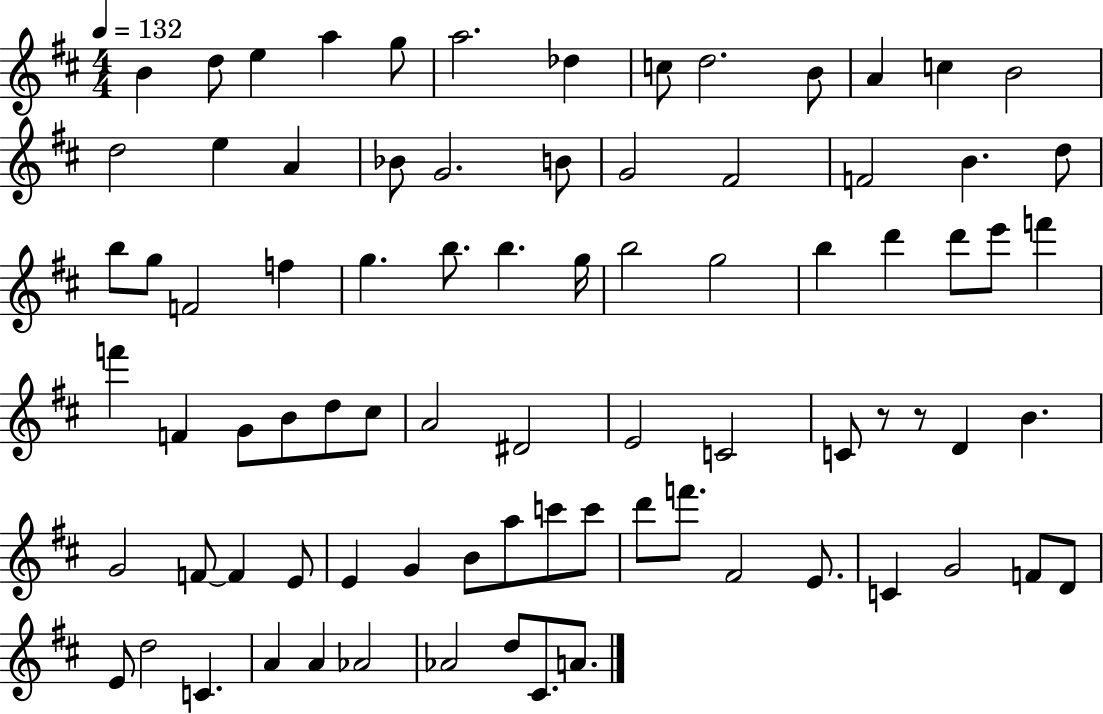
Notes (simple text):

B4/q D5/e E5/q A5/q G5/e A5/h. Db5/q C5/e D5/h. B4/e A4/q C5/q B4/h D5/h E5/q A4/q Bb4/e G4/h. B4/e G4/h F#4/h F4/h B4/q. D5/e B5/e G5/e F4/h F5/q G5/q. B5/e. B5/q. G5/s B5/h G5/h B5/q D6/q D6/e E6/e F6/q F6/q F4/q G4/e B4/e D5/e C#5/e A4/h D#4/h E4/h C4/h C4/e R/e R/e D4/q B4/q. G4/h F4/e F4/q E4/e E4/q G4/q B4/e A5/e C6/e C6/e D6/e F6/e. F#4/h E4/e. C4/q G4/h F4/e D4/e E4/e D5/h C4/q. A4/q A4/q Ab4/h Ab4/h D5/e C#4/e. A4/e.